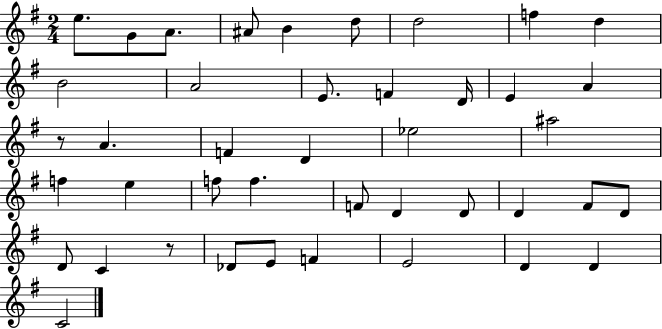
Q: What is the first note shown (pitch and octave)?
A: E5